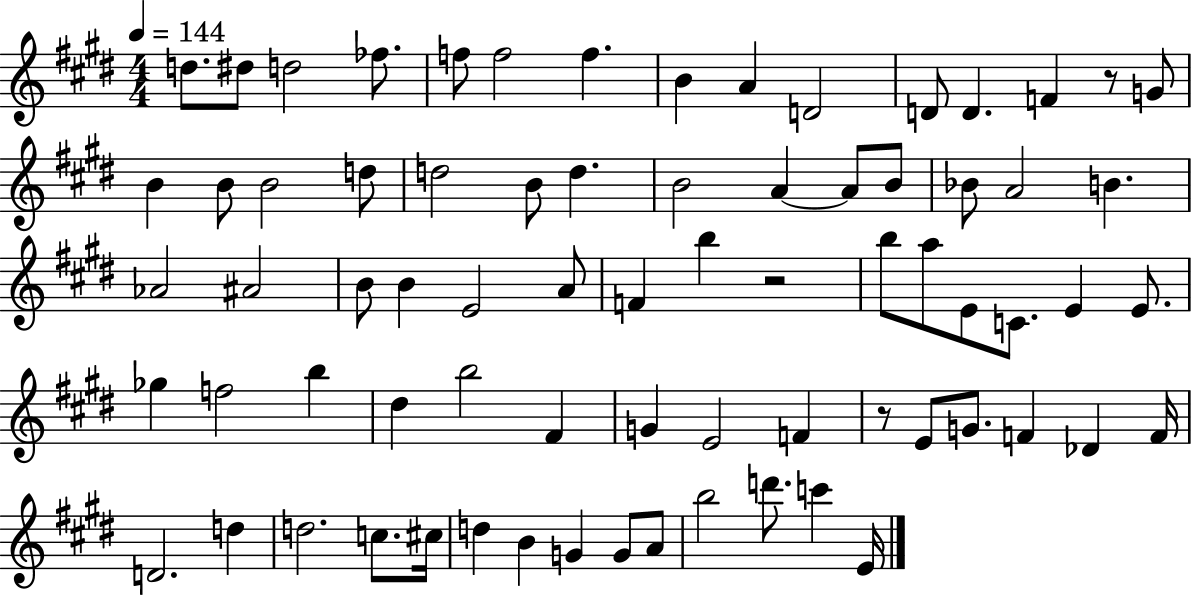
{
  \clef treble
  \numericTimeSignature
  \time 4/4
  \key e \major
  \tempo 4 = 144
  d''8. dis''8 d''2 fes''8. | f''8 f''2 f''4. | b'4 a'4 d'2 | d'8 d'4. f'4 r8 g'8 | \break b'4 b'8 b'2 d''8 | d''2 b'8 d''4. | b'2 a'4~ a'8 b'8 | bes'8 a'2 b'4. | \break aes'2 ais'2 | b'8 b'4 e'2 a'8 | f'4 b''4 r2 | b''8 a''8 e'8 c'8. e'4 e'8. | \break ges''4 f''2 b''4 | dis''4 b''2 fis'4 | g'4 e'2 f'4 | r8 e'8 g'8. f'4 des'4 f'16 | \break d'2. d''4 | d''2. c''8. cis''16 | d''4 b'4 g'4 g'8 a'8 | b''2 d'''8. c'''4 e'16 | \break \bar "|."
}